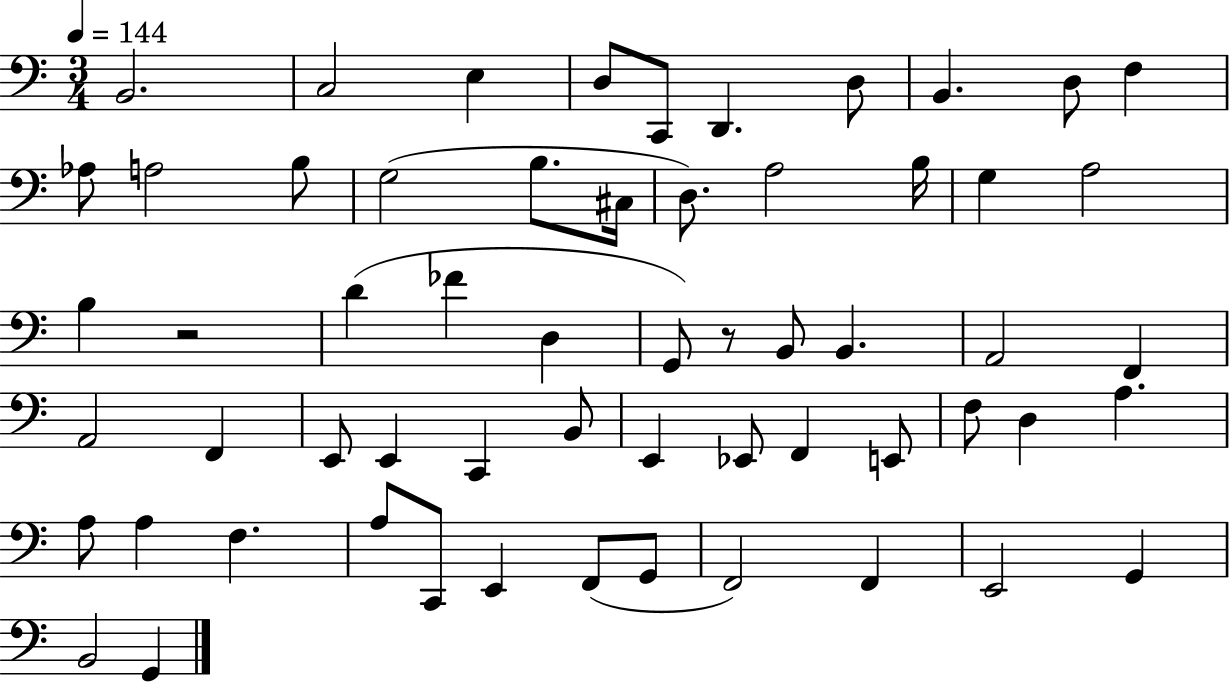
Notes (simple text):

B2/h. C3/h E3/q D3/e C2/e D2/q. D3/e B2/q. D3/e F3/q Ab3/e A3/h B3/e G3/h B3/e. C#3/s D3/e. A3/h B3/s G3/q A3/h B3/q R/h D4/q Fb4/q D3/q G2/e R/e B2/e B2/q. A2/h F2/q A2/h F2/q E2/e E2/q C2/q B2/e E2/q Eb2/e F2/q E2/e F3/e D3/q A3/q. A3/e A3/q F3/q. A3/e C2/e E2/q F2/e G2/e F2/h F2/q E2/h G2/q B2/h G2/q